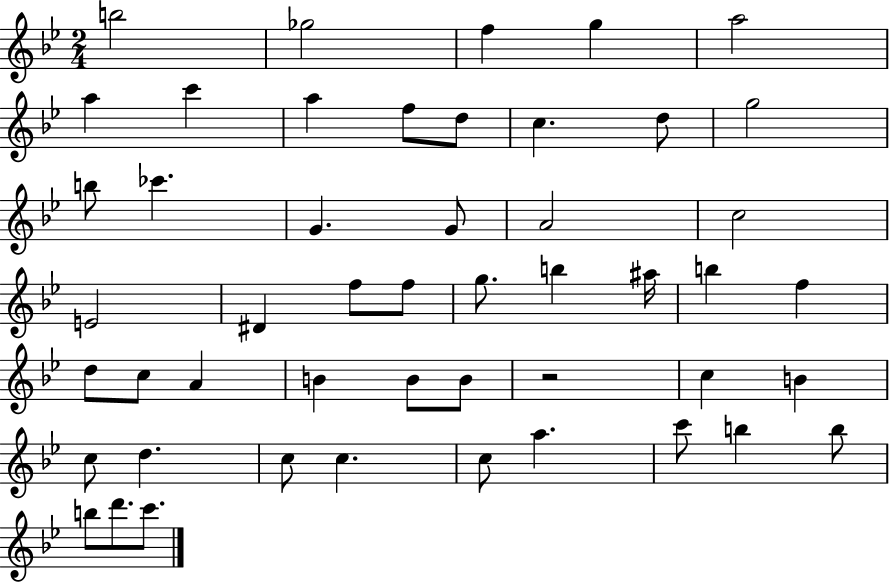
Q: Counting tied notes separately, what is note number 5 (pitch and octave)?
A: A5